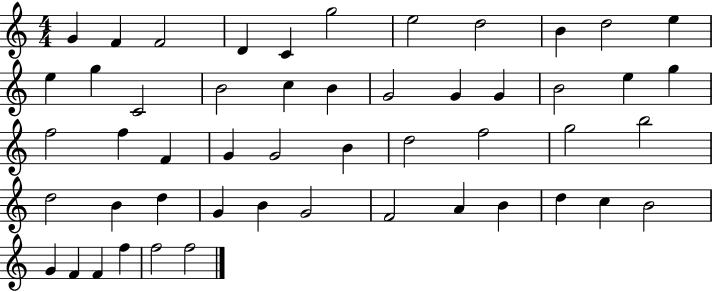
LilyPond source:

{
  \clef treble
  \numericTimeSignature
  \time 4/4
  \key c \major
  g'4 f'4 f'2 | d'4 c'4 g''2 | e''2 d''2 | b'4 d''2 e''4 | \break e''4 g''4 c'2 | b'2 c''4 b'4 | g'2 g'4 g'4 | b'2 e''4 g''4 | \break f''2 f''4 f'4 | g'4 g'2 b'4 | d''2 f''2 | g''2 b''2 | \break d''2 b'4 d''4 | g'4 b'4 g'2 | f'2 a'4 b'4 | d''4 c''4 b'2 | \break g'4 f'4 f'4 f''4 | f''2 f''2 | \bar "|."
}